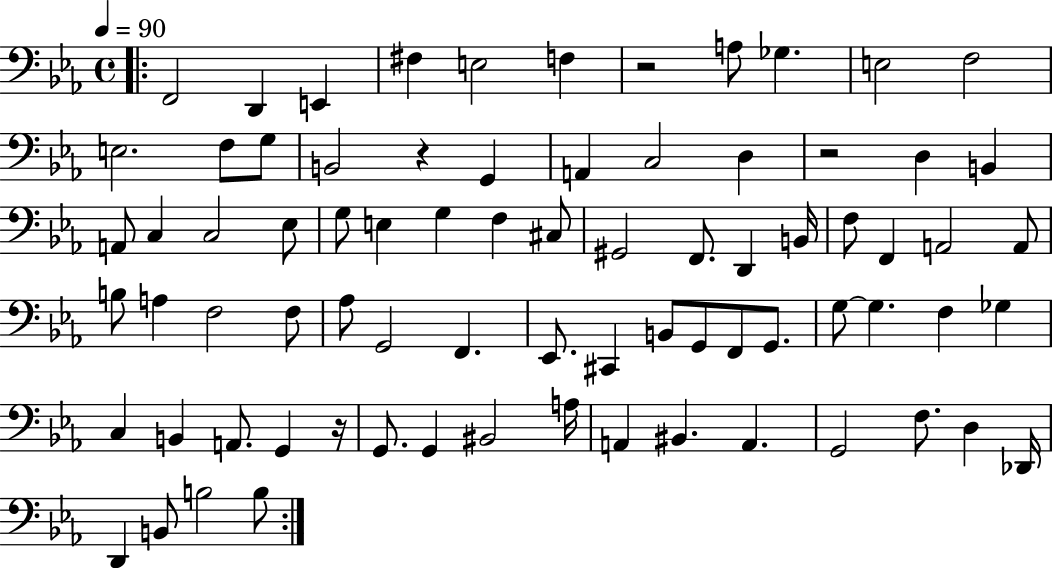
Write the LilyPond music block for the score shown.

{
  \clef bass
  \time 4/4
  \defaultTimeSignature
  \key ees \major
  \tempo 4 = 90
  \repeat volta 2 { \bar ".|:" f,2 d,4 e,4 | fis4 e2 f4 | r2 a8 ges4. | e2 f2 | \break e2. f8 g8 | b,2 r4 g,4 | a,4 c2 d4 | r2 d4 b,4 | \break a,8 c4 c2 ees8 | g8 e4 g4 f4 cis8 | gis,2 f,8. d,4 b,16 | f8 f,4 a,2 a,8 | \break b8 a4 f2 f8 | aes8 g,2 f,4. | ees,8. cis,4 b,8 g,8 f,8 g,8. | g8~ g4. f4 ges4 | \break c4 b,4 a,8. g,4 r16 | g,8. g,4 bis,2 a16 | a,4 bis,4. a,4. | g,2 f8. d4 des,16 | \break d,4 b,8 b2 b8 | }
}